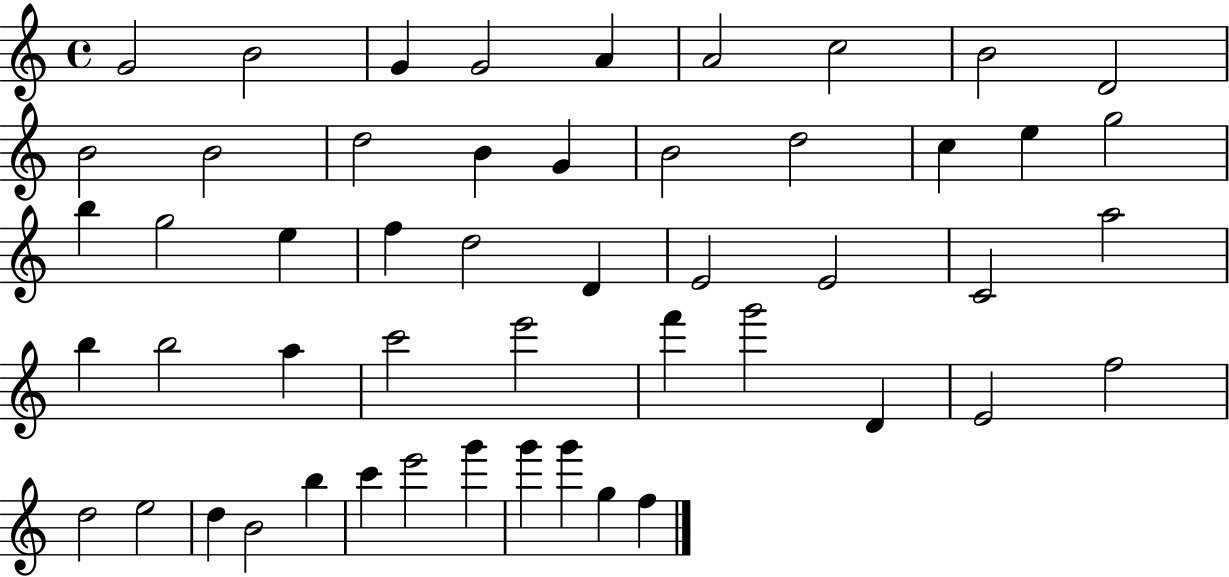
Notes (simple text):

G4/h B4/h G4/q G4/h A4/q A4/h C5/h B4/h D4/h B4/h B4/h D5/h B4/q G4/q B4/h D5/h C5/q E5/q G5/h B5/q G5/h E5/q F5/q D5/h D4/q E4/h E4/h C4/h A5/h B5/q B5/h A5/q C6/h E6/h F6/q G6/h D4/q E4/h F5/h D5/h E5/h D5/q B4/h B5/q C6/q E6/h G6/q G6/q G6/q G5/q F5/q